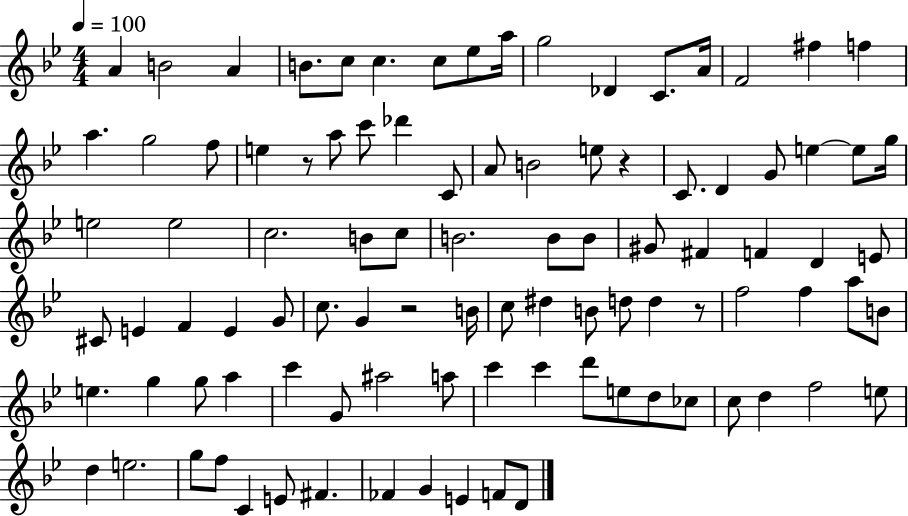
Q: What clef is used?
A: treble